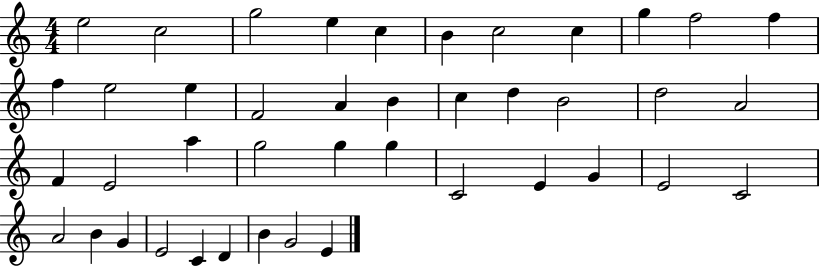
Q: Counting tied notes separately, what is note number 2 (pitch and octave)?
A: C5